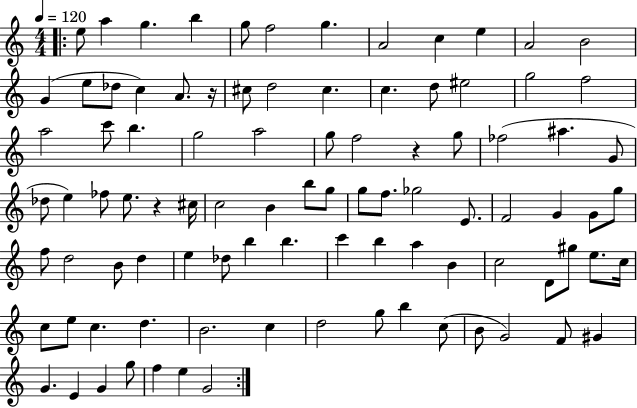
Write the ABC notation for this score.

X:1
T:
M:4/4
L:1/8
Q:1/4=120
K:C
|: e a2 g3 b2 | g f4 g3 | A4 c2 e2 | A4 B4 |
(G2 e _d c2) A3/2 z/2 | ^c d4 ^c3 | c3 d ^e4 | g4 f4 |
a4 c' b3 | g4 a4 | g f4 z2 g | (_f4 ^a3 G |
_d e2) _f e3/2 z2 ^c/2 | c4 B2 b g | g f3/2 _g4 E3/2 | F4 G2 G g |
f d4 B d2 | e2 _d b2 b3 | c'2 b2 a2 B2 | c4 D ^g e3/2 c/2 |
c e c3 d3 | B6 c2 | d4 g b2 (c | B G4) F ^G2 |
G3 E2 G2 g | f2 e2 G4 :|